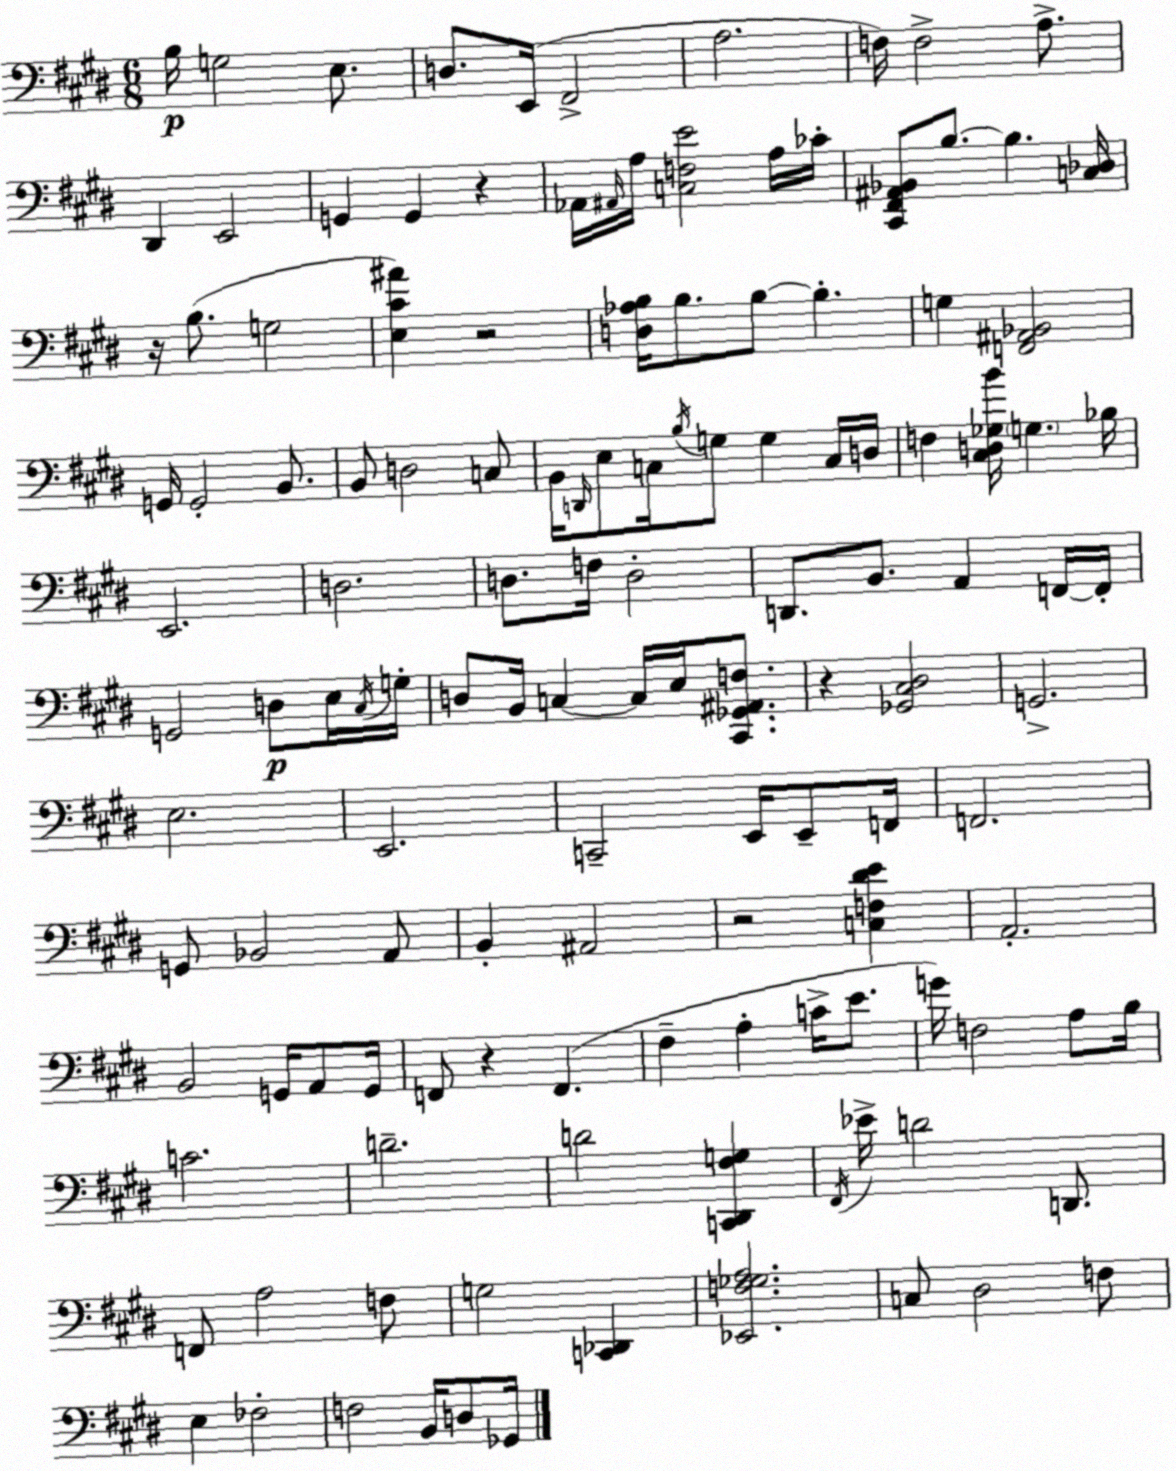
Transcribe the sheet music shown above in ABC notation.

X:1
T:
M:6/8
L:1/8
K:E clef=bass
!p!B,/2 =G,4 E,3/2 | =D,3/2 (E,,/2 !accent!F,,4 | A,6 | =F,/2) !accent!=F,4 !accent!A,3/2 |
D,,2 E,,4 | =G,,2 =G,,2 z2 | _A,,/2 {^A,,/2} =A,/2 [=C,=F,E]4 =A,/2 ._C/2 | [C,,F,,^A,,_B,,] =B,3/2- =B,3 [=C,_D,]/2 |
z/2 (B,3/2 =G,4 | [E,C^A]2) z4 | [=D,_A,B,]/2 B,3/2 B,- .B,3 | =G,2 [=F,,^A,,_B,,]4 |
=G,,/2 .=G,,4 B,,3/2 | B,, =D,4 =C, | B,,/2 {=D,,/2} E, =C,/2 {/B,/2} =G, =G,2 =C,/2 =D,/2 | =F,2 [C,=D,_G,B]/2 =G,3 _B,/2 |
E,,6 | =D,6 | =D,3/2 =F,/2 .=D,4 | =D,,3/2 B,,3/2 A,,2 =F,,/2- .=F,,/2 |
=G,,4 !p!=D, E,/2 {/C,/2} .=G,/2 | =D, B,,/2 =C,2- =C,/2 E,/2 [^C,,_G,,^A,,=F,]3/2 | z2 [_G,,C,D,]4 | !accent!=G,,6 |
E,6 | E,,6 | !tenuto!=C,,4 E,,/2 !tenuto!E,, =F,,/2 | =F,,6 |
=G,, _B,,4 A,, | .B,,2 ^A,,4 | z4 [=C,=F,DE]2 | .A,,6 |
B,,4 =G,,/2 A,, =G,,/2 | =F,, z2 (=F,,3 | !tenuto!F,2 .A,2 !accent!=C/2 E3/2 | =G/2) =F,4 A, B,/2 |
=C6 | !tenuto!=D6 | =D4 [=C,,^D,,F,=G,]2 | {/F,,/2} !accent!_E/2 =D4 =D,,3/2 |
=F,, A,4 =F, | =G,4 [=C,,_D,,]2 | [_E,,=F,_G,A,]6 | =C, D,4 =F, |
E,2 ._F,4 | =F,4 B,,/2 =D, _G,,/2 |]